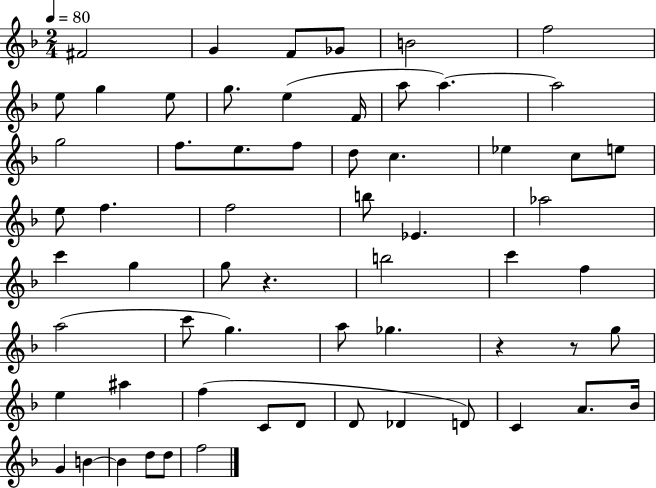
X:1
T:
M:2/4
L:1/8
Q:1/4=80
K:F
^F4 | G2 F _G | =B4 | f4 |
e g2 e | g3/2 (e2 F/2 | a a3-) | a4 |
g4 | f3/2 e3/2 f | d c3 | _e2 c =e |
e f3 | f4 | =b _E3 | _a4 |
c'2 g2 | g z3 | =b4 | c'2 f2 |
(a4 | c' g3) | a _g3 | z2 z g |
e2 ^a2 | (f2 C D | D _D2 =D) | C2 A3/2 B/2 |
G2 =B2- | =B2 d d | f4 |]